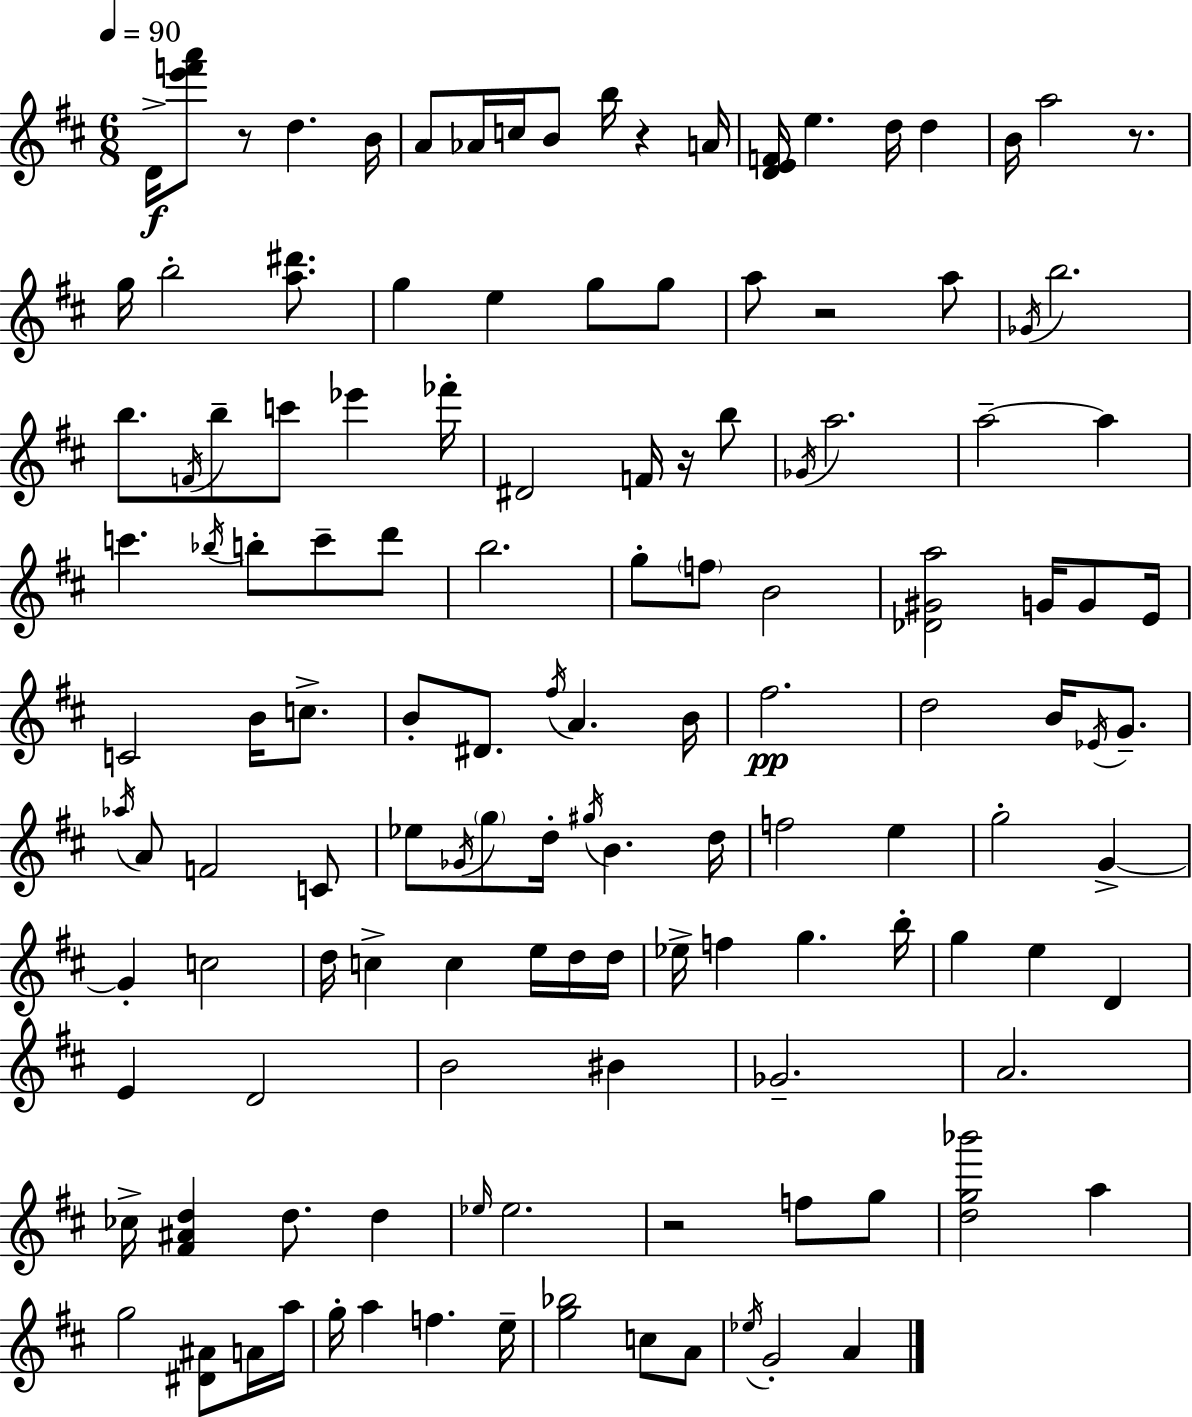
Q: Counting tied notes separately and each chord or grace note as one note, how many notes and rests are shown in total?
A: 132